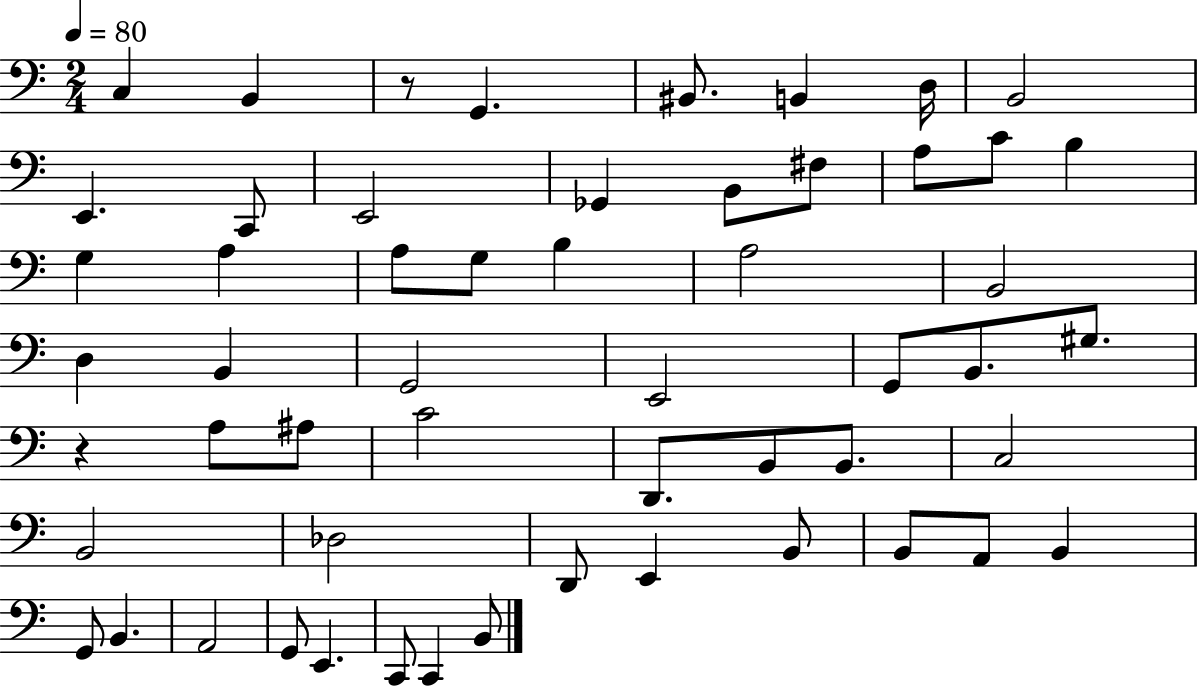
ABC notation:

X:1
T:
M:2/4
L:1/8
Q:1/4=80
K:C clef=bass
C,2 B,,2 | z G,,3 | ^B,,3/2 =B,,2 D,/2 | B,,4 |
E,,3 C,, | E,,4 | _G,,2 B,, ^F, | A, C B,2 |
G,2 A,2 | A, G, B,2 | A,4 | B,,4 |
D,2 B,,2 | G,,4 | E,,4 | G,, B,,3/2 ^G,3/2 |
z2 A, ^A, | C4 | D,,3/2 B,, B,,3/2 | C,4 |
B,,4 | _D,4 | D,, E,,2 B,, | B,, A,, B,,2 |
G,, B,,3 | A,,4 | G,, E,,3 | C,, C,,2 B,, |]